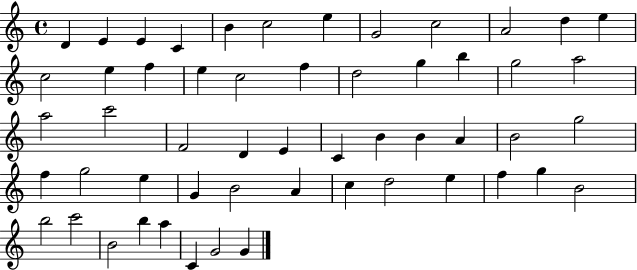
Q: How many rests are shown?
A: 0